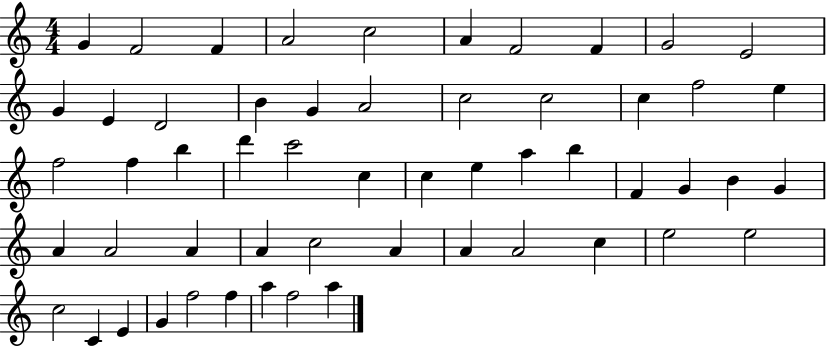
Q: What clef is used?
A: treble